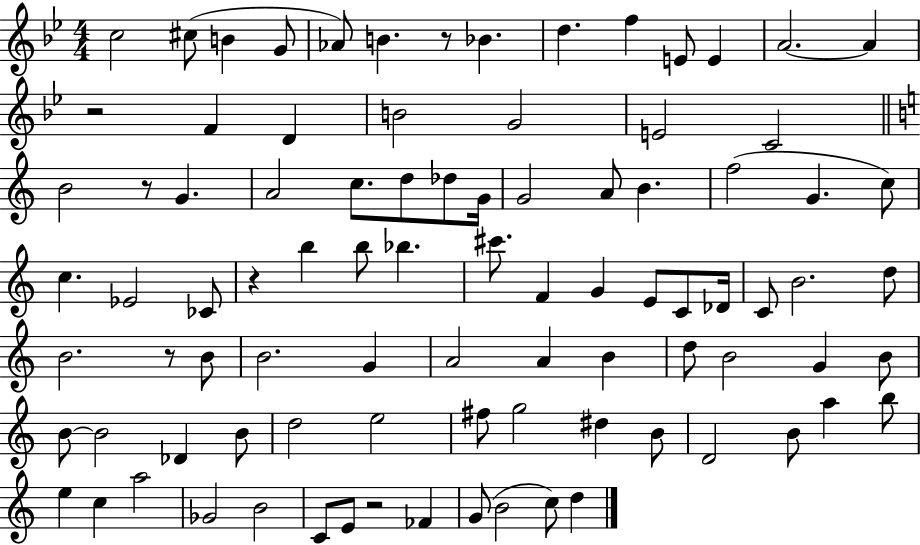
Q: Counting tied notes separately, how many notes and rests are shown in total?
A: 90